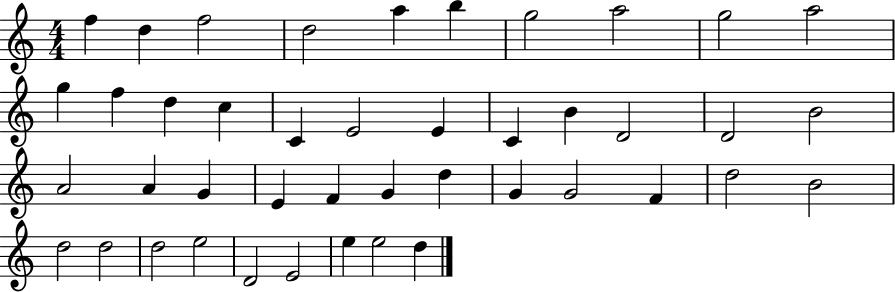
{
  \clef treble
  \numericTimeSignature
  \time 4/4
  \key c \major
  f''4 d''4 f''2 | d''2 a''4 b''4 | g''2 a''2 | g''2 a''2 | \break g''4 f''4 d''4 c''4 | c'4 e'2 e'4 | c'4 b'4 d'2 | d'2 b'2 | \break a'2 a'4 g'4 | e'4 f'4 g'4 d''4 | g'4 g'2 f'4 | d''2 b'2 | \break d''2 d''2 | d''2 e''2 | d'2 e'2 | e''4 e''2 d''4 | \break \bar "|."
}